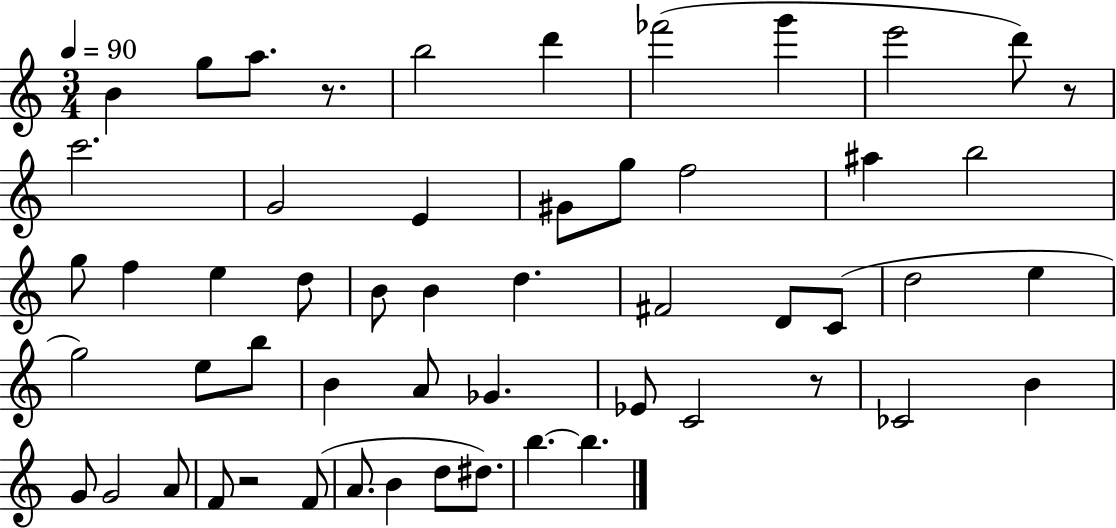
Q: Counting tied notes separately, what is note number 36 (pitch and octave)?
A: Eb4